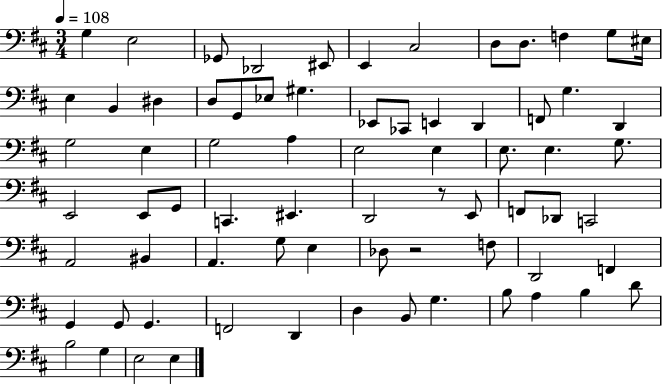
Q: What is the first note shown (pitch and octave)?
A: G3